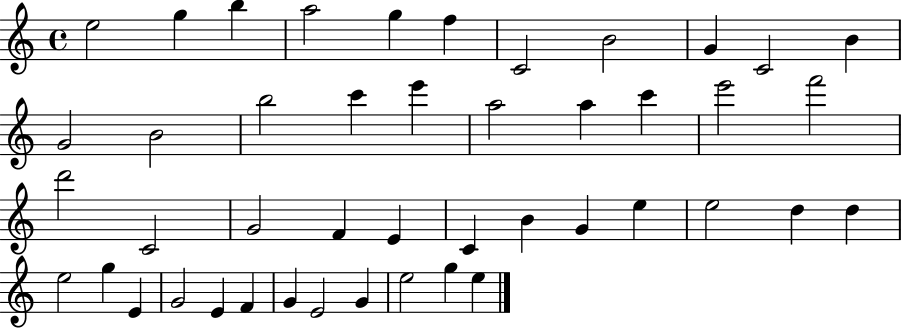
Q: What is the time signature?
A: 4/4